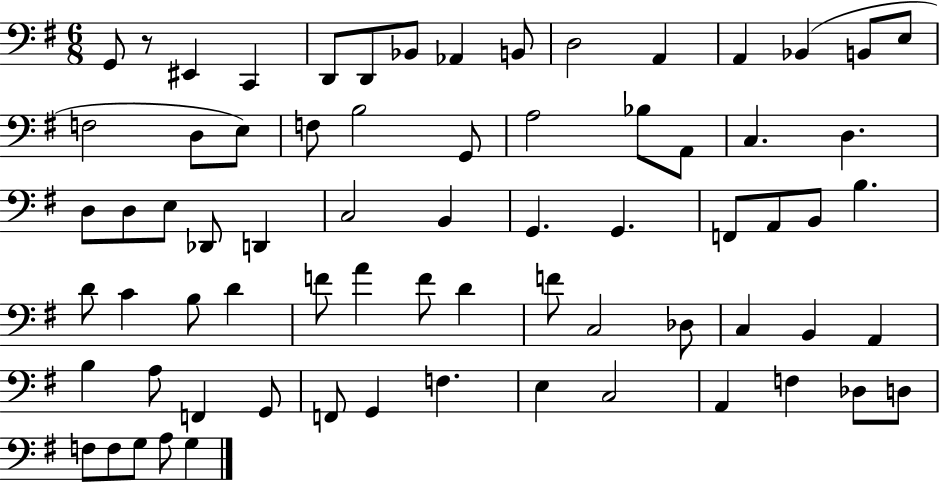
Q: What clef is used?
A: bass